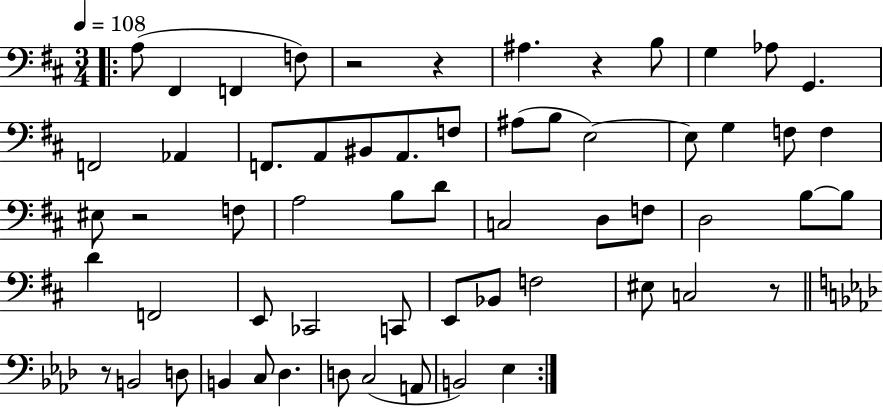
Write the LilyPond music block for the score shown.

{
  \clef bass
  \numericTimeSignature
  \time 3/4
  \key d \major
  \tempo 4 = 108
  \repeat volta 2 { \bar ".|:" a8( fis,4 f,4 f8) | r2 r4 | ais4. r4 b8 | g4 aes8 g,4. | \break f,2 aes,4 | f,8. a,8 bis,8 a,8. f8 | ais8( b8 e2~) | e8 g4 f8 f4 | \break eis8 r2 f8 | a2 b8 d'8 | c2 d8 f8 | d2 b8~ b8 | \break d'4 f,2 | e,8 ces,2 c,8 | e,8 bes,8 f2 | eis8 c2 r8 | \break \bar "||" \break \key f \minor r8 b,2 d8 | b,4 c8 des4. | d8 c2( a,8 | b,2) ees4 | \break }
}